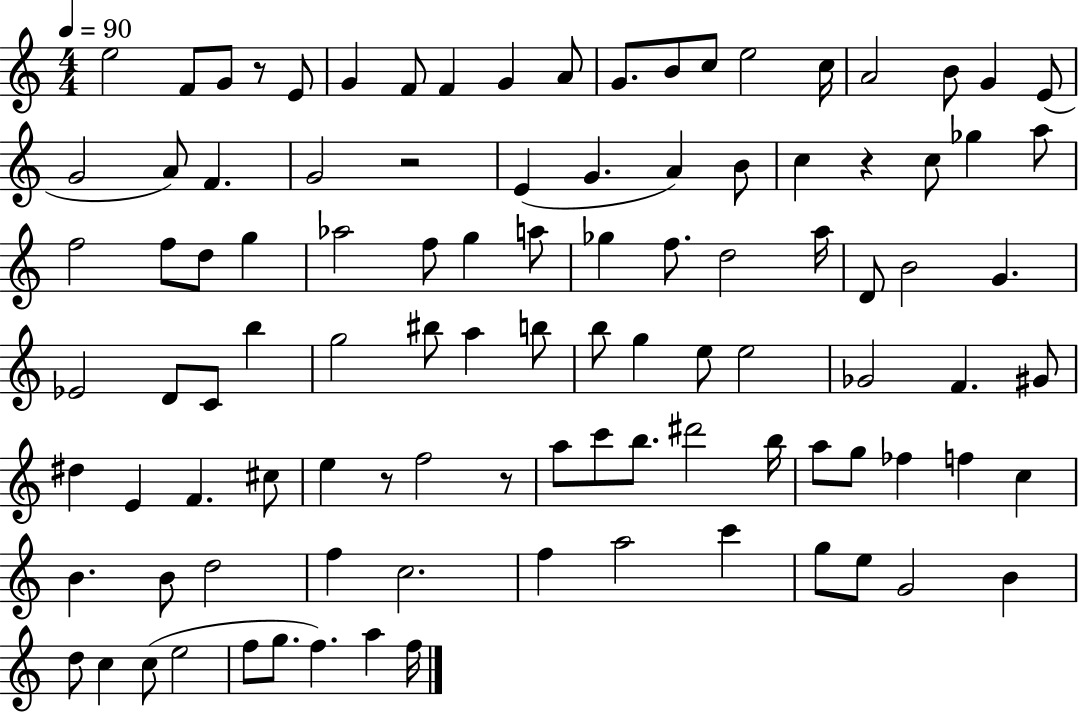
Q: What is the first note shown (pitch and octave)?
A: E5